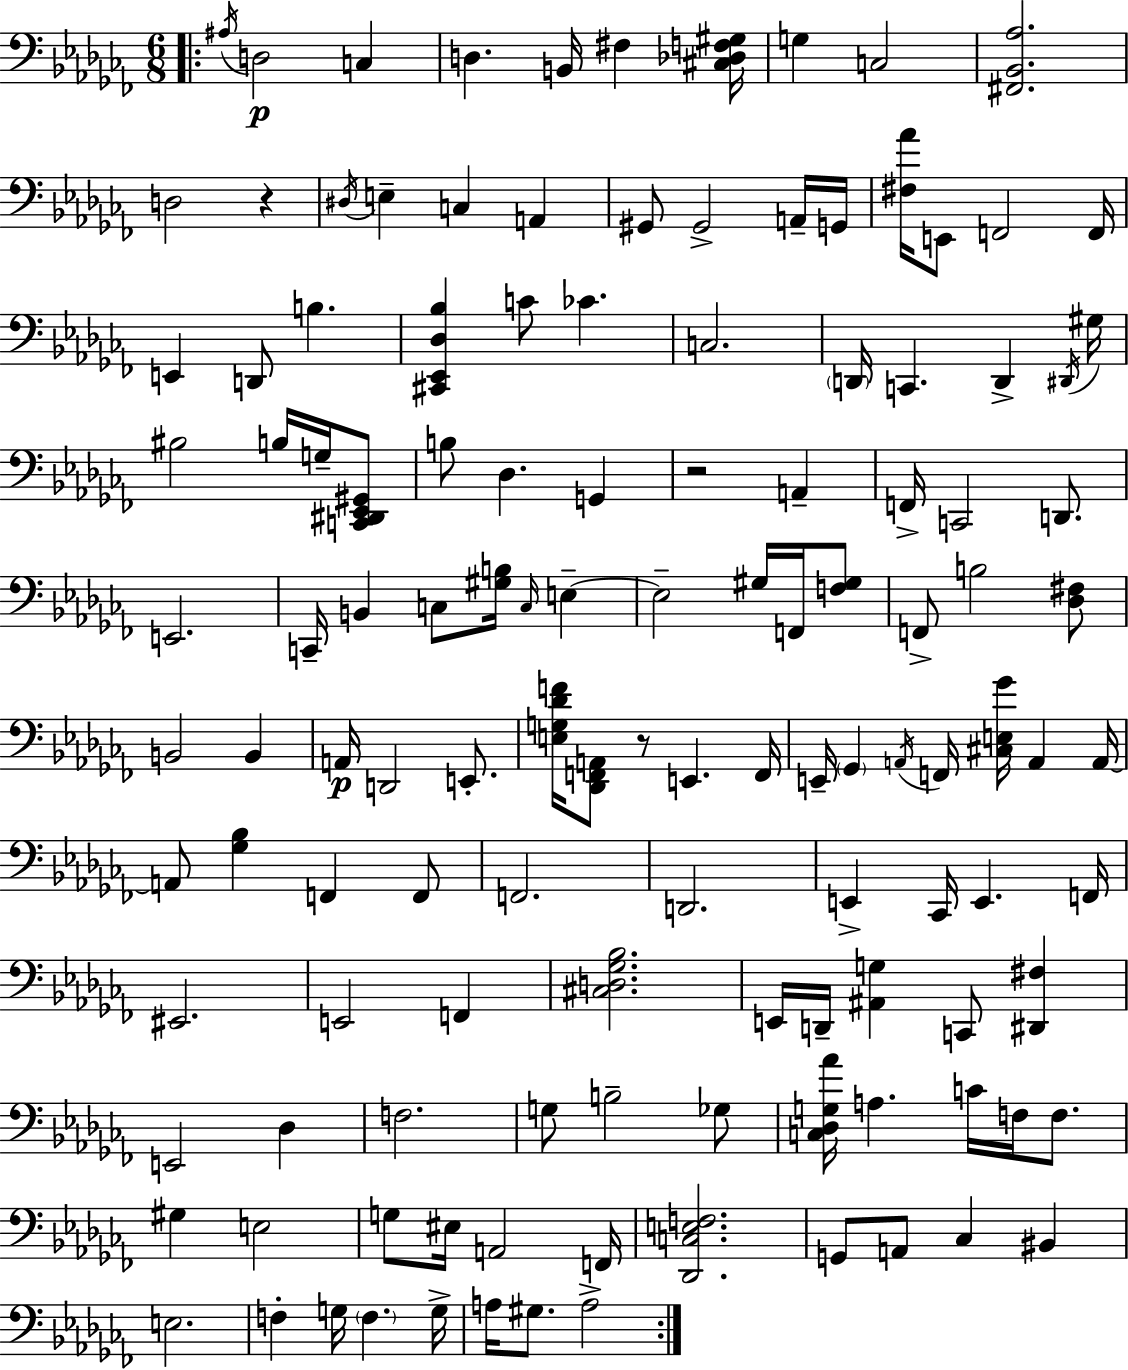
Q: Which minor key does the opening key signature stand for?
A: Ab minor